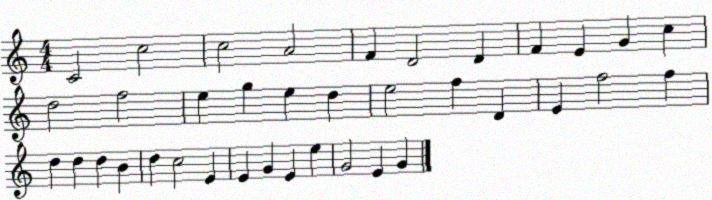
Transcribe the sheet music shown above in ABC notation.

X:1
T:
M:4/4
L:1/8
K:C
C4 c4 | c4 A4 | F2 D4 D2 | F2 E2 G2 c2 |
d4 f4 | e2 g2 e2 d2 | e4 f2 D2 | E2 f4 f2 |
d2 d2 d2 B2 | d2 c4 E2 | E2 G2 E2 e2 | G4 E2 G2 |]